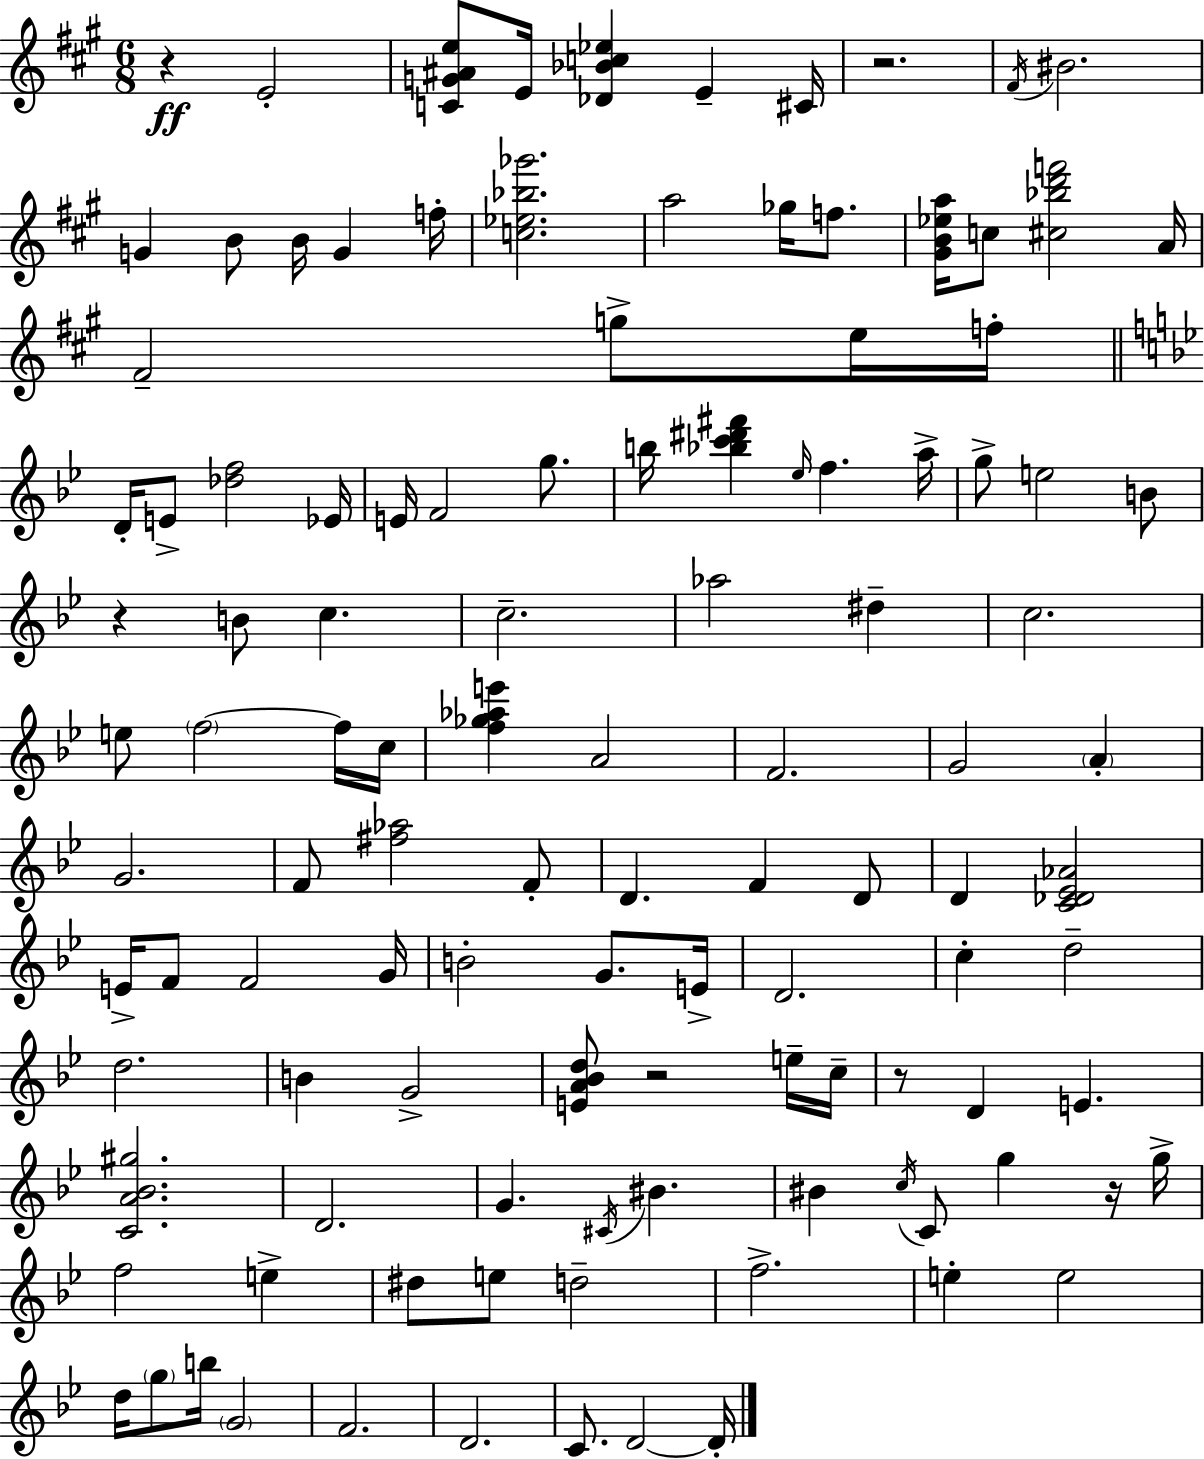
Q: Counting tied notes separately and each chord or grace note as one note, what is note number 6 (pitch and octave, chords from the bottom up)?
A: C#4